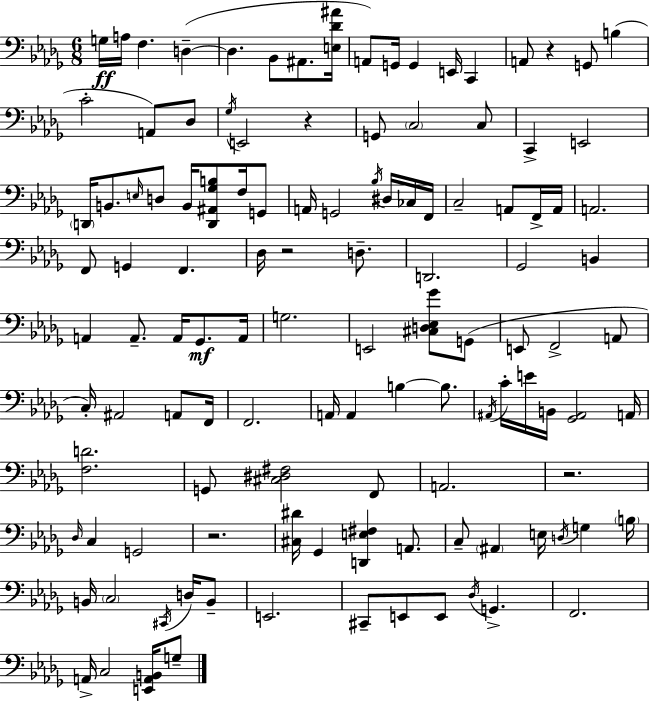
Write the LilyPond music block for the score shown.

{
  \clef bass
  \numericTimeSignature
  \time 6/8
  \key bes \minor
  g16\ff a16 f4. d4--~( | d4. bes,8 ais,8. <e des' ais'>16 | a,8) g,16 g,4 e,16 c,4 | a,8 r4 g,8 b4( | \break c'2-. a,8) des8 | \acciaccatura { ges16 } e,2 r4 | g,8 \parenthesize c2 c8 | c,4-> e,2 | \break \parenthesize d,16 b,8. \grace { e16 } d8 b,16 <d, ais, ges b>8 f16 g,8 | a,16 g,2 \acciaccatura { bes16 } dis16 ces16 f,16 | c2-- a,8 f,16-> a,16 | a,2. | \break f,8 g,4 f,4. | des16 r2 d8.-- | d,2. | ges,2 b,4 | \break a,4 a,8.-- a,16 ges,8.\mf a,16 | g2. | e,2 <cis d ees ges'>8 g,8( | e,8 f,2-> a,8 | \break c16-.) ais,2 a,8 f,16 | f,2. | a,16 a,4 b4~ b8. | \acciaccatura { ais,16 } c'16-. e'16 b,16 <ges, ais,>2 a,16 | \break <f d'>2. | g,8 <cis dis fis>2 f,8 | a,2. | r2. | \break \grace { des16 } c4 g,2 | r2. | <cis dis'>16 ges,4 <d, e fis>4 a,8. | c8-- \parenthesize ais,4 e16 \acciaccatura { d16 } g4 \parenthesize b16 | \break b,16 \parenthesize c2 \acciaccatura { cis,16 } d16 b,8-- | e,2. | cis,8-- e,8 e,8 \acciaccatura { des16 } g,4.-> | f,2. | \break a,16-> c2 <e, a, b,>16 g8-- | \bar "|."
}